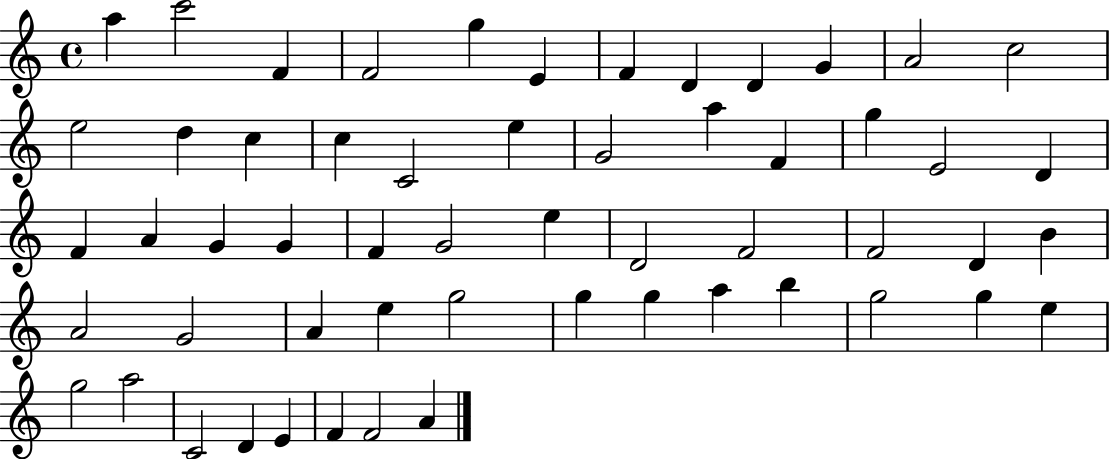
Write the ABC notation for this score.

X:1
T:
M:C
L:1/8
K:C
a2 c'4 F2 | F4 g2 E2 | F2 D2 D2 G2 | A4 c4 |
e4 d2 c2 | c2 C4 e2 | G4 a2 F2 | g2 E4 D2 |
F2 A2 G2 G2 | F2 G4 e2 | D4 F4 | F4 D2 B2 |
A4 G4 | A2 e2 g4 | g2 g2 a2 b2 | g4 g2 e2 |
g4 a4 | C4 D2 E2 | F2 F4 A2 |]